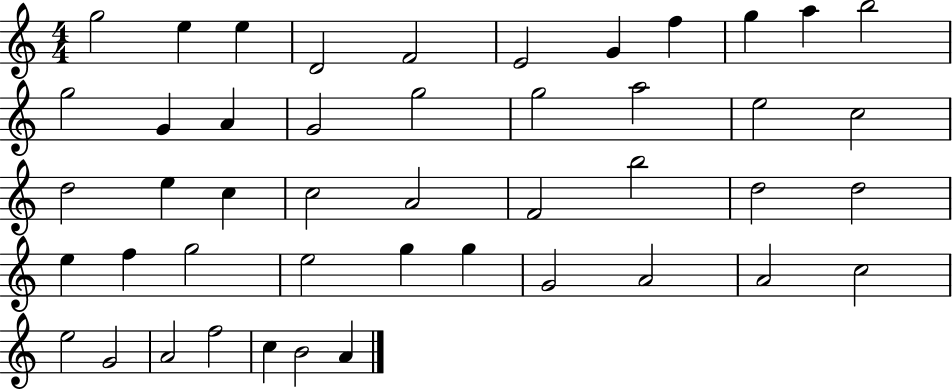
G5/h E5/q E5/q D4/h F4/h E4/h G4/q F5/q G5/q A5/q B5/h G5/h G4/q A4/q G4/h G5/h G5/h A5/h E5/h C5/h D5/h E5/q C5/q C5/h A4/h F4/h B5/h D5/h D5/h E5/q F5/q G5/h E5/h G5/q G5/q G4/h A4/h A4/h C5/h E5/h G4/h A4/h F5/h C5/q B4/h A4/q